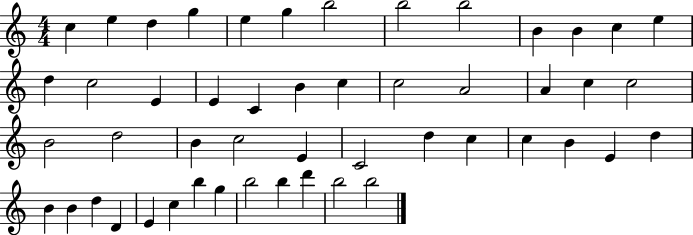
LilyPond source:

{
  \clef treble
  \numericTimeSignature
  \time 4/4
  \key c \major
  c''4 e''4 d''4 g''4 | e''4 g''4 b''2 | b''2 b''2 | b'4 b'4 c''4 e''4 | \break d''4 c''2 e'4 | e'4 c'4 b'4 c''4 | c''2 a'2 | a'4 c''4 c''2 | \break b'2 d''2 | b'4 c''2 e'4 | c'2 d''4 c''4 | c''4 b'4 e'4 d''4 | \break b'4 b'4 d''4 d'4 | e'4 c''4 b''4 g''4 | b''2 b''4 d'''4 | b''2 b''2 | \break \bar "|."
}